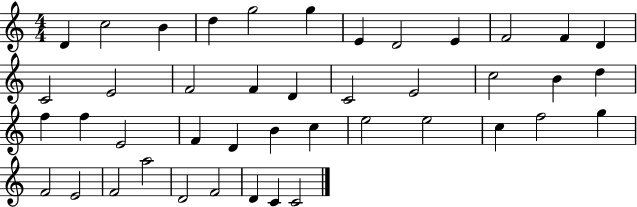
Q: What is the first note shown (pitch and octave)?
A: D4